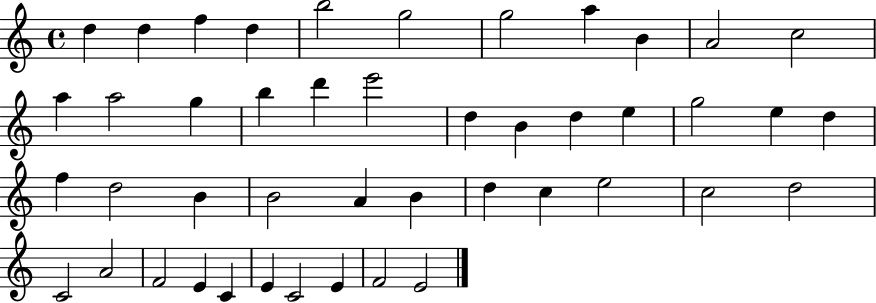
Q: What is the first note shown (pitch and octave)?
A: D5